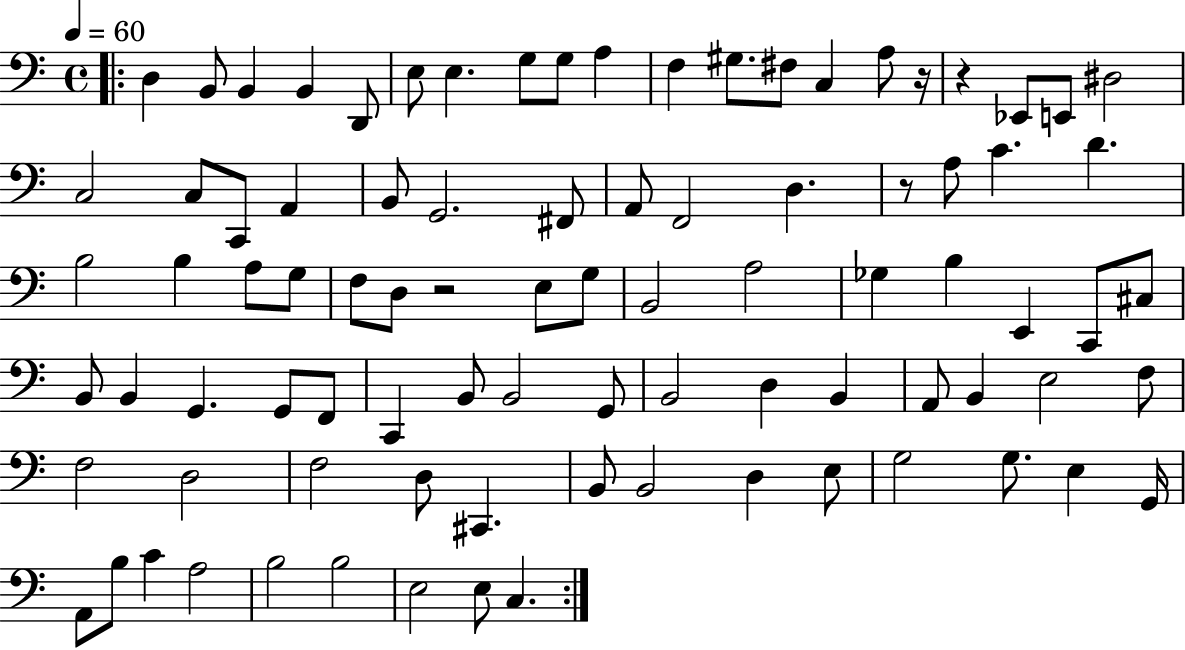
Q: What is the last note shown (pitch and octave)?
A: C3